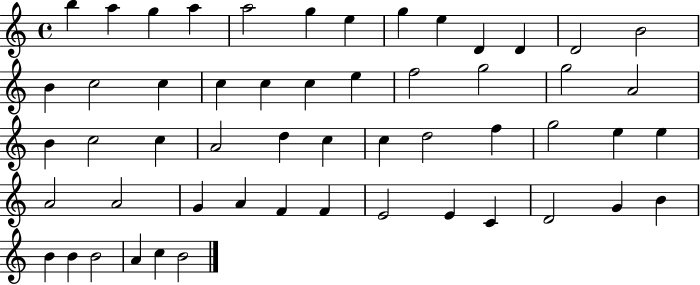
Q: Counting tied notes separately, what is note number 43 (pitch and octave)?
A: E4